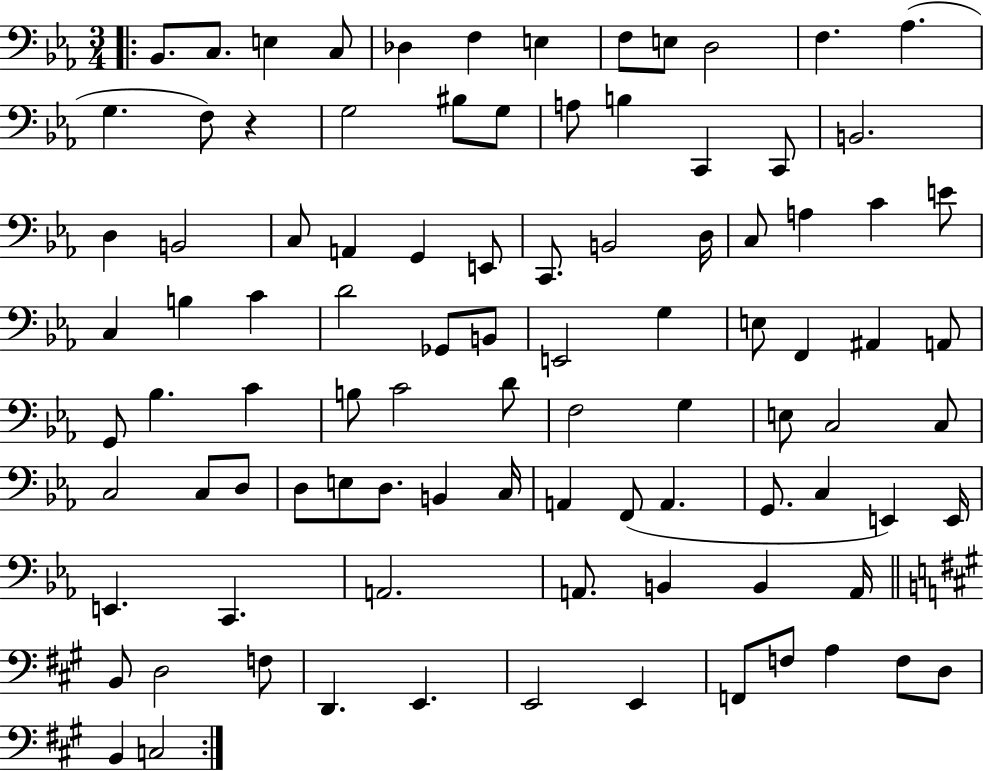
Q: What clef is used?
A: bass